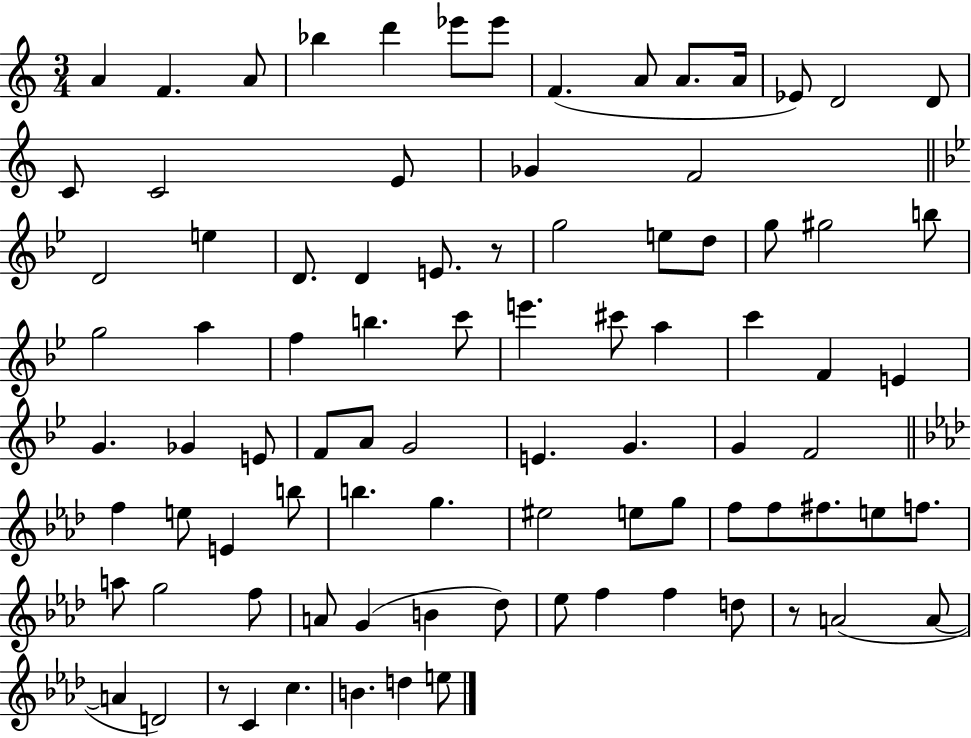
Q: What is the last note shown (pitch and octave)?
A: E5